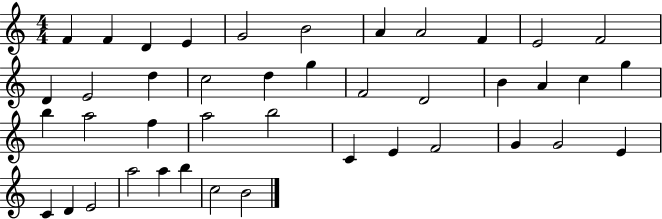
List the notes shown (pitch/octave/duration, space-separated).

F4/q F4/q D4/q E4/q G4/h B4/h A4/q A4/h F4/q E4/h F4/h D4/q E4/h D5/q C5/h D5/q G5/q F4/h D4/h B4/q A4/q C5/q G5/q B5/q A5/h F5/q A5/h B5/h C4/q E4/q F4/h G4/q G4/h E4/q C4/q D4/q E4/h A5/h A5/q B5/q C5/h B4/h